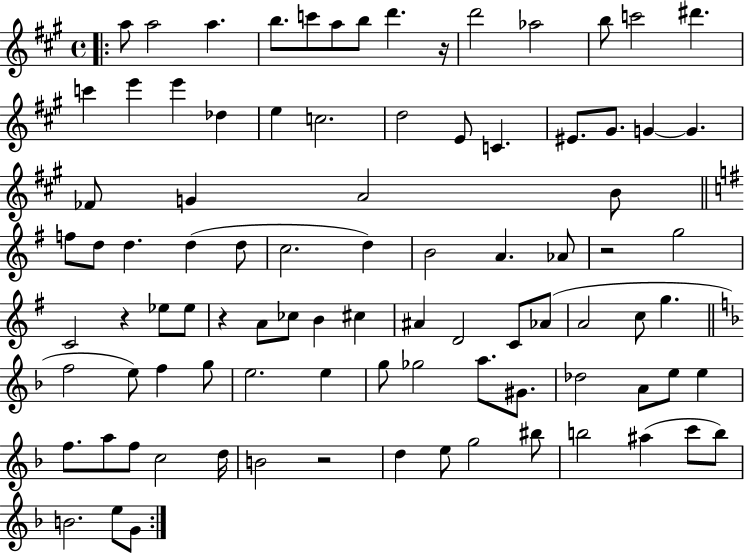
X:1
T:
M:C
L:1/8
K:A
|: a a4 a3 | b3/2 =c' a b d'3 z/2 | d'4 _a4 | b =c'4 ^d'3 |
=c'2 e'2 e'2 _d2 | e2 =c6 | d4 E =C3 | ^E3/2 G3/2 =G2- =G3 |
_F =G2 A4 B ||
K:Em
=f d d3 (d2 d | c6 d2) | B4 A3 _A | z4 g4 |
C4 z2 _e _e | z2 A _c B2 ^c2 | ^A2 D4 C (_A | A4 c g3 ||
K:F
f4 e) f2 g | e6 e2 | g _g4 a3/2 ^G3/2 | _d4 A e e2 |
f3/2 a f c4 d/2 | =B4 z4 | d2 e g4 ^b | =b4 (^a2 c' =b) |
=B6 e G :|